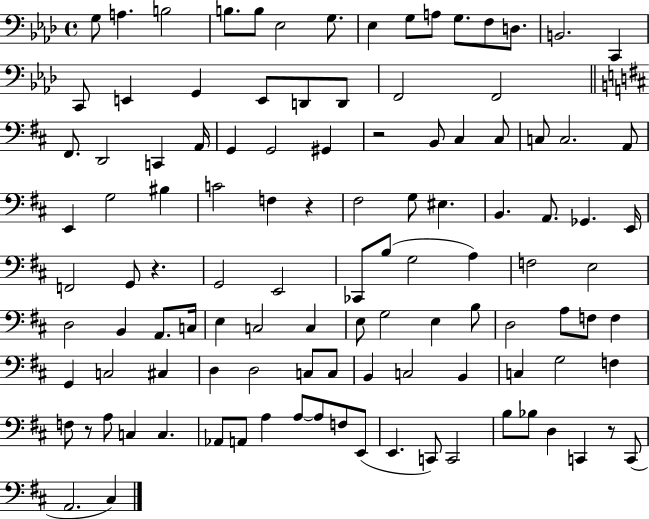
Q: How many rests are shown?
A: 5